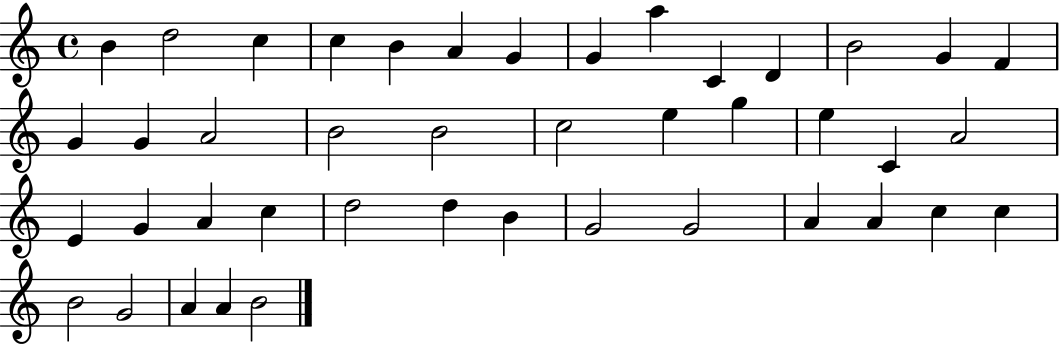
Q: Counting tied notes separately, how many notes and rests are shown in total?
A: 43